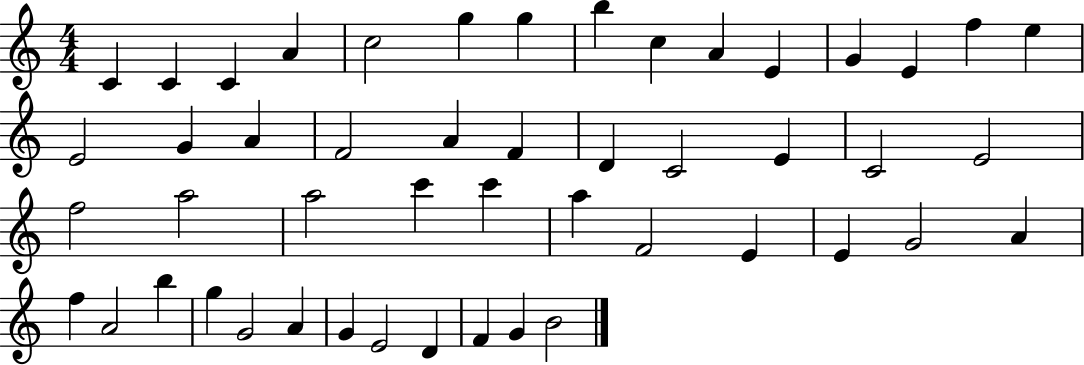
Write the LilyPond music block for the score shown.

{
  \clef treble
  \numericTimeSignature
  \time 4/4
  \key c \major
  c'4 c'4 c'4 a'4 | c''2 g''4 g''4 | b''4 c''4 a'4 e'4 | g'4 e'4 f''4 e''4 | \break e'2 g'4 a'4 | f'2 a'4 f'4 | d'4 c'2 e'4 | c'2 e'2 | \break f''2 a''2 | a''2 c'''4 c'''4 | a''4 f'2 e'4 | e'4 g'2 a'4 | \break f''4 a'2 b''4 | g''4 g'2 a'4 | g'4 e'2 d'4 | f'4 g'4 b'2 | \break \bar "|."
}